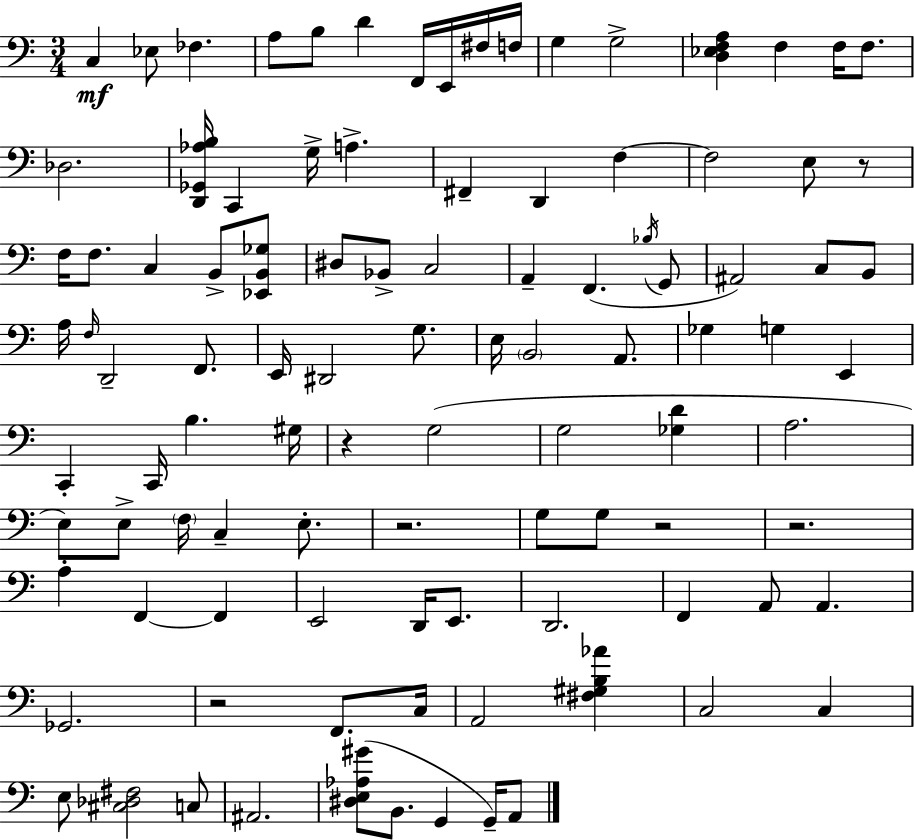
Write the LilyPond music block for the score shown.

{
  \clef bass
  \numericTimeSignature
  \time 3/4
  \key c \major
  c4\mf ees8 fes4. | a8 b8 d'4 f,16 e,16 fis16 f16 | g4 g2-> | <d ees f a>4 f4 f16 f8. | \break des2. | <d, ges, aes b>16 c,4 g16-> a4.-> | fis,4-- d,4 f4~ | f2 e8 r8 | \break f16 f8. c4 b,8-> <ees, b, ges>8 | dis8 bes,8-> c2 | a,4-- f,4.( \acciaccatura { bes16 } g,8 | ais,2) c8 b,8 | \break a16 \grace { f16 } d,2-- f,8. | e,16 dis,2 g8. | e16 \parenthesize b,2 a,8. | ges4 g4 e,4 | \break c,4-. c,16 b4. gis16 | r4 g2( | g2 <ges d'>4 | a2. | \break e8) e8-> \parenthesize f16 c4-- e8.-. | r2. | g8 g8 r2 | r2. | \break a4-. f,4~ f,4 | e,2 d,16 e,8. | d,2. | f,4 a,8 a,4. | \break ges,2. | r2 f,8. c16 | a,2 <fis gis b aes'>4 | c2 c4 | \break e8 <cis des fis>2 c8 | ais,2. | <dis e aes gis'>8( b,8. g,4 g,16--) a,8 | \bar "|."
}